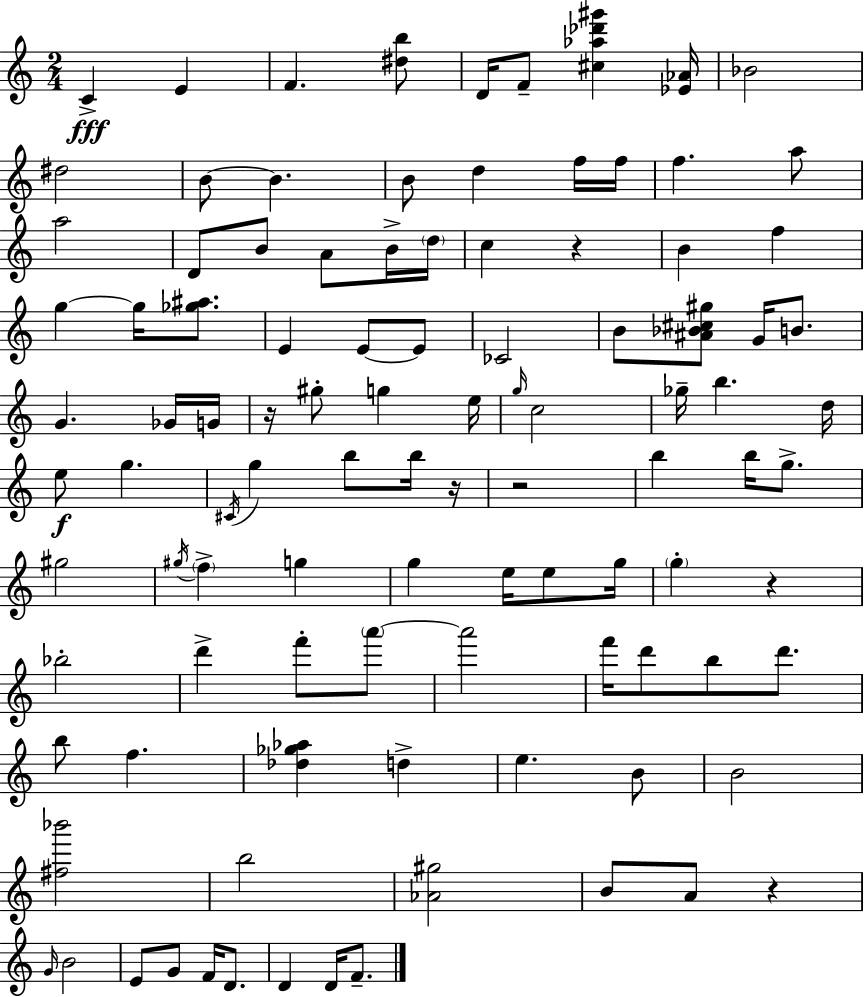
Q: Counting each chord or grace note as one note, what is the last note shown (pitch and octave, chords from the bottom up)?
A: F4